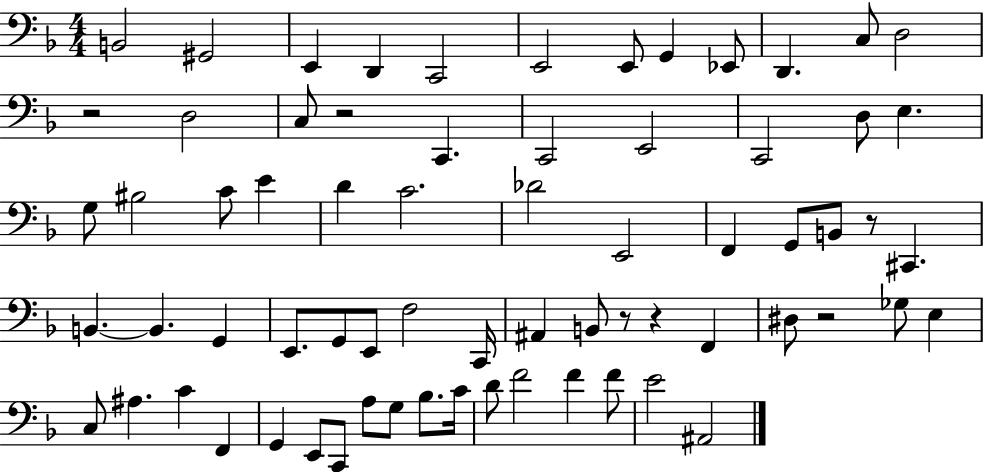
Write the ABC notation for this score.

X:1
T:
M:4/4
L:1/8
K:F clef=bass
=B,,4 ^G,,4 | E,,2 D,,2 C,,4 | E,,4 E,, G,,2 _E,, | D,,3 C, D,4 |
z4 D,4 | C, z4 C,,3 | C,,4 E,,4 | C,,4 D, E,3 |
G, ^B,4 C E2 | D2 C6 | _D4 E,,4 | F,,2 G,, =B,, z ^C,,3 |
=B,,3- =B,,3 G,,2 | E,,3/2 G,, E,, F,4 C,,/2 | ^A,,2 =B,, z z2 F,,2 | ^D, z4 _G, E,2 |
C, ^A,3 C2 F,,2 | G,,2 E,, C,, A, G, B,3/2 C/2 | D F4 F2 F | E4 ^A,,4 |]